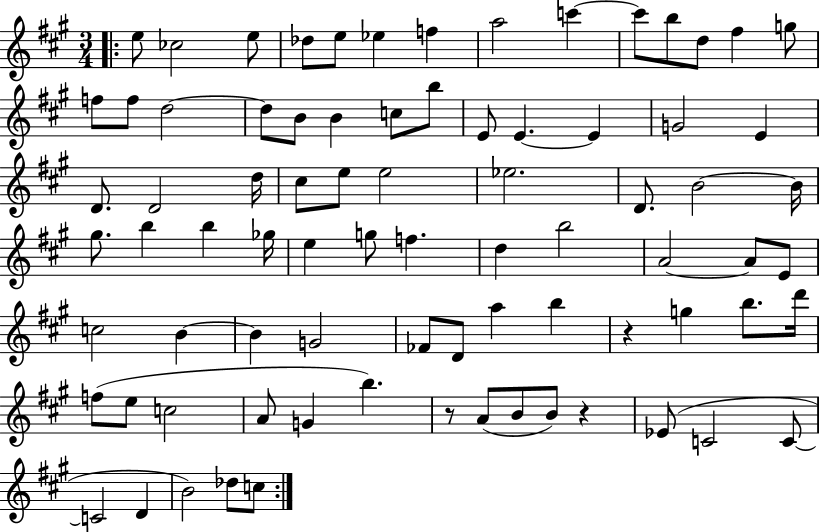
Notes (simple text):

E5/e Cb5/h E5/e Db5/e E5/e Eb5/q F5/q A5/h C6/q C6/e B5/e D5/e F#5/q G5/e F5/e F5/e D5/h D5/e B4/e B4/q C5/e B5/e E4/e E4/q. E4/q G4/h E4/q D4/e. D4/h D5/s C#5/e E5/e E5/h Eb5/h. D4/e. B4/h B4/s G#5/e. B5/q B5/q Gb5/s E5/q G5/e F5/q. D5/q B5/h A4/h A4/e E4/e C5/h B4/q B4/q G4/h Fb4/e D4/e A5/q B5/q R/q G5/q B5/e. D6/s F5/e E5/e C5/h A4/e G4/q B5/q. R/e A4/e B4/e B4/e R/q Eb4/e C4/h C4/e C4/h D4/q B4/h Db5/e C5/e